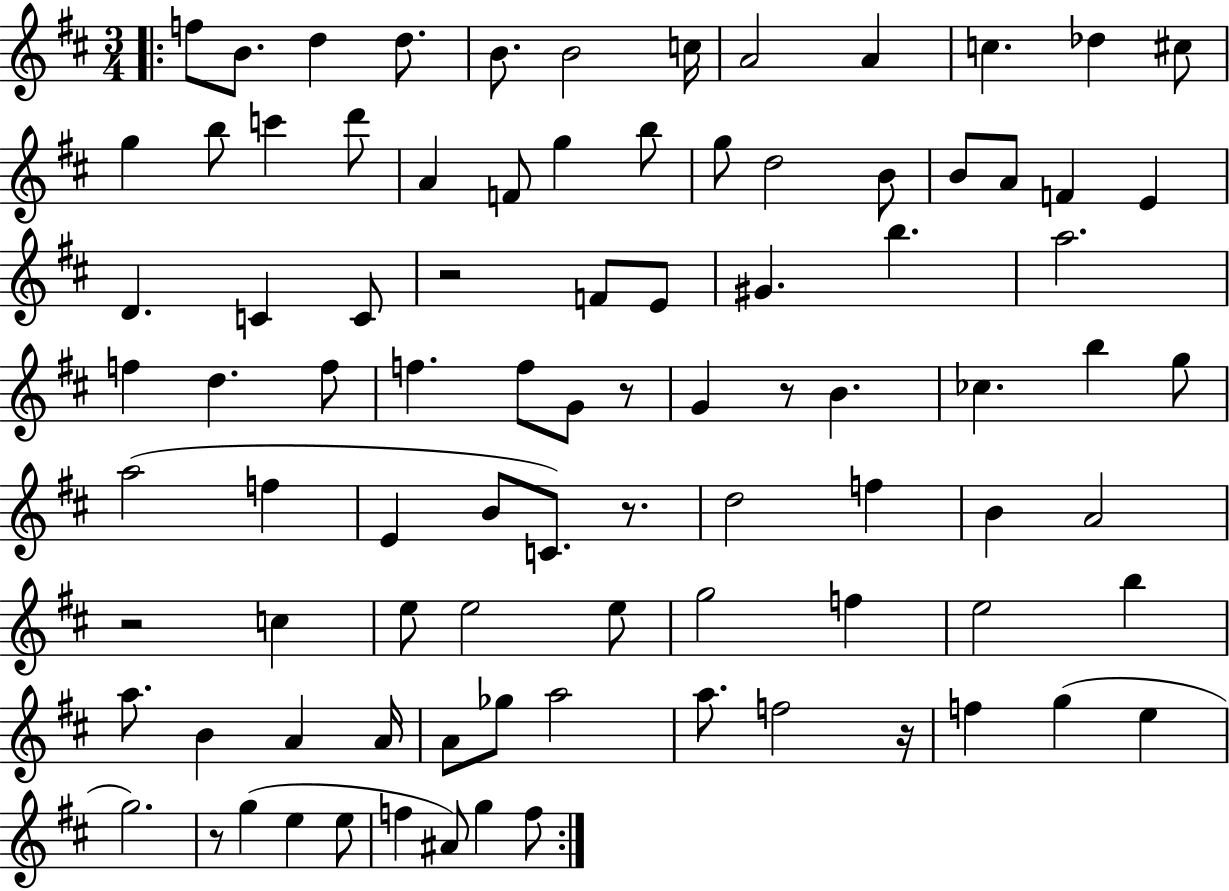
X:1
T:
M:3/4
L:1/8
K:D
|: =f B3/2 d2 d3/2 | B3/2 B4 =c/2 | A4 A2 | =c3 _d2 ^c |
g2 b =c'2 d' | A2 =F g2 b | g d4 B | B A =F2 E2 |
D3 =C2 =C | z4 =F E | ^G3 b3 | a6 |
=f2 d3 =f | =f3 =f G z | G2 z B3 | _c3 b2 g |
(a4 =f2 | E2 B =C3/2) z3/2 | d4 =f2 | B2 A4 |
z4 =c2 | e e4 e | g4 =f2 | e4 b2 |
a3/2 B2 A2 A/2 | A _g a4 | a3/2 =f4 z/2 | =f2 (g2 e2 |
g6) | z (g2 e2 e | =f2 ^A) g2 =f :|